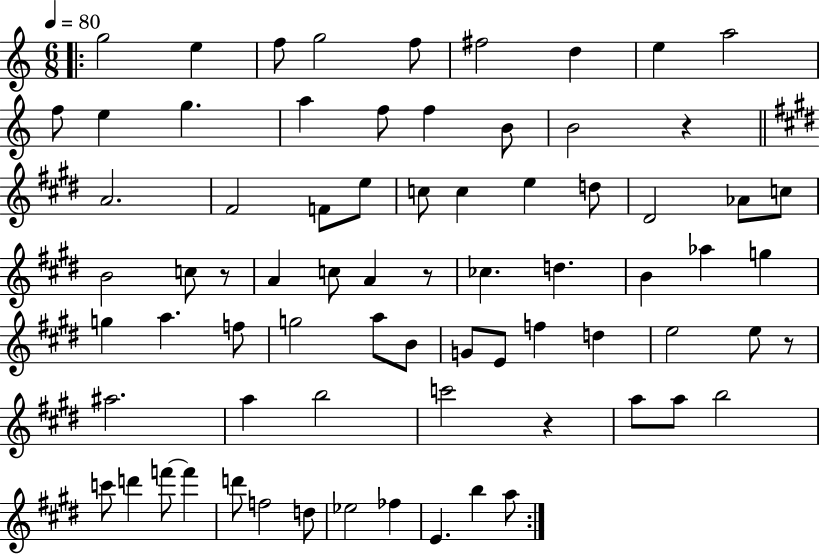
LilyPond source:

{
  \clef treble
  \numericTimeSignature
  \time 6/8
  \key c \major
  \tempo 4 = 80
  \repeat volta 2 { \bar ".|:" g''2 e''4 | f''8 g''2 f''8 | fis''2 d''4 | e''4 a''2 | \break f''8 e''4 g''4. | a''4 f''8 f''4 b'8 | b'2 r4 | \bar "||" \break \key e \major a'2. | fis'2 f'8 e''8 | c''8 c''4 e''4 d''8 | dis'2 aes'8 c''8 | \break b'2 c''8 r8 | a'4 c''8 a'4 r8 | ces''4. d''4. | b'4 aes''4 g''4 | \break g''4 a''4. f''8 | g''2 a''8 b'8 | g'8 e'8 f''4 d''4 | e''2 e''8 r8 | \break ais''2. | a''4 b''2 | c'''2 r4 | a''8 a''8 b''2 | \break c'''8 d'''4 f'''8~ f'''4 | d'''8 f''2 d''8 | ees''2 fes''4 | e'4. b''4 a''8 | \break }
}